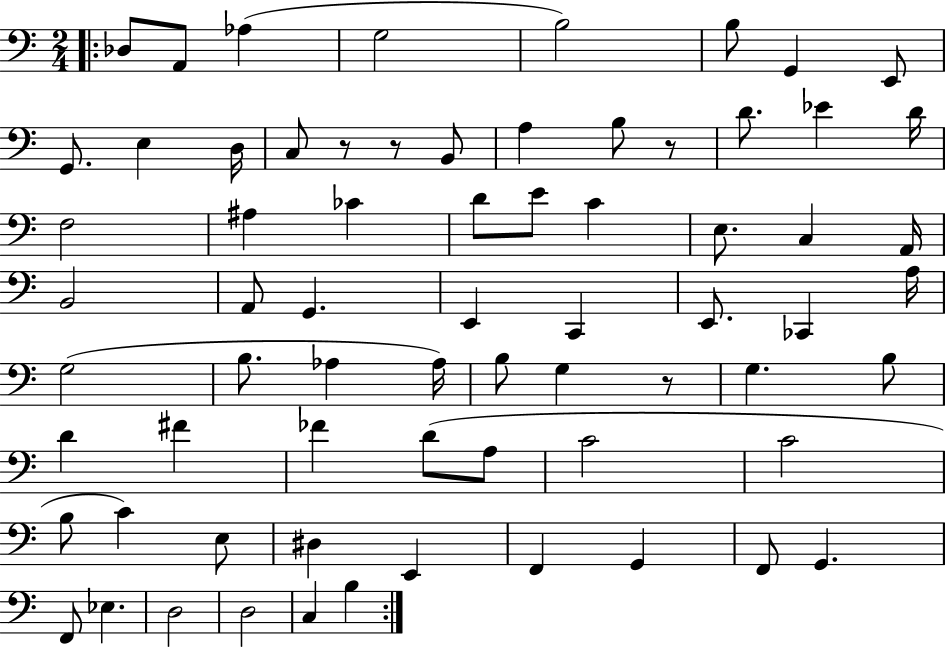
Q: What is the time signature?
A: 2/4